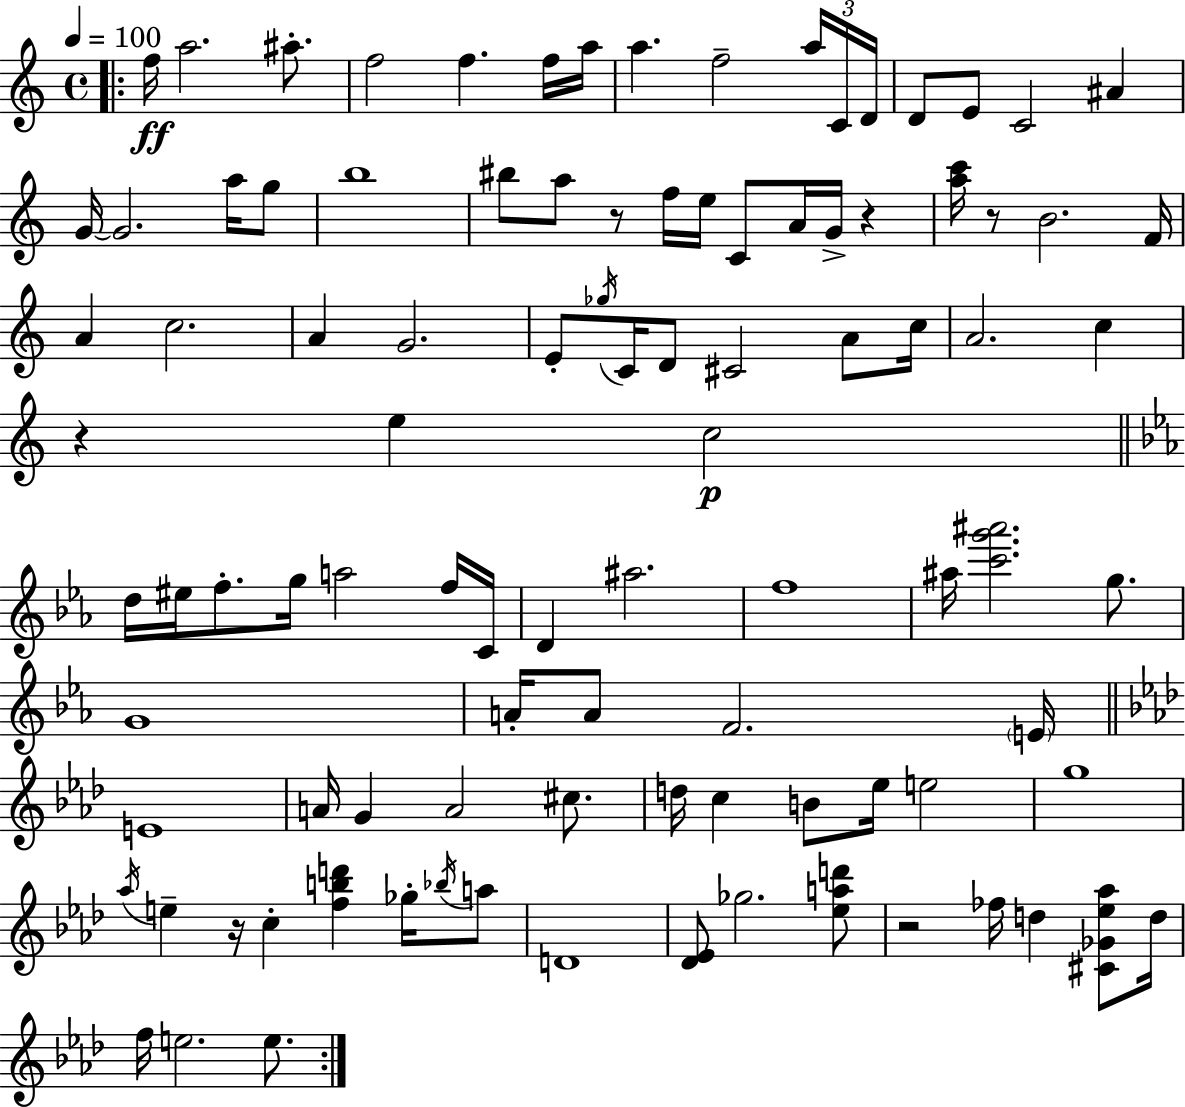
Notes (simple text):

F5/s A5/h. A#5/e. F5/h F5/q. F5/s A5/s A5/q. F5/h 3(A5/s C4/s D4/s) D4/e E4/e C4/h A#4/q G4/s G4/h. A5/s G5/e B5/w B#5/e A5/e R/e F5/s E5/s C4/e A4/s G4/s R/q [A5,C6]/s R/e B4/h. F4/s A4/q C5/h. A4/q G4/h. E4/e {Gb5/s} C4/s D4/e C#4/h A4/e C5/s A4/h. C5/q R/q E5/q C5/h D5/s E#5/s F5/e. G5/s A5/h F5/s C4/s D4/q A#5/h. F5/w A#5/s [C6,G6,A#6]/h. G5/e. G4/w A4/s A4/e F4/h. E4/s E4/w A4/s G4/q A4/h C#5/e. D5/s C5/q B4/e Eb5/s E5/h G5/w {Ab5/s} E5/q R/s C5/q [F5,B5,D6]/q Gb5/s {Bb5/s} A5/e D4/w [Db4,Eb4]/e Gb5/h. [Eb5,A5,D6]/e R/h Fb5/s D5/q [C#4,Gb4,Eb5,Ab5]/e D5/s F5/s E5/h. E5/e.